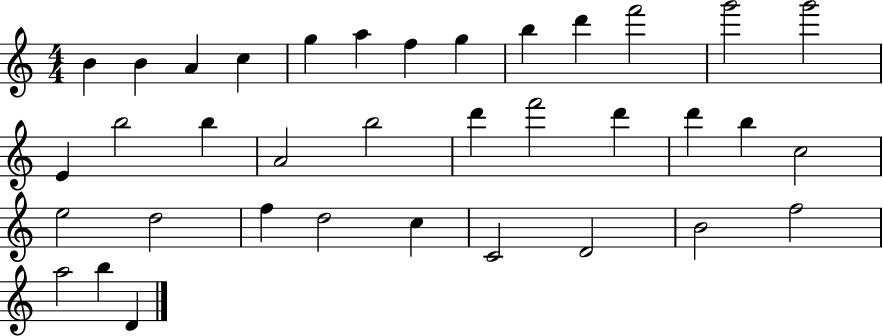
X:1
T:
M:4/4
L:1/8
K:C
B2 B2 A2 c2 | g2 a2 f2 g2 | b2 d'2 f'4 | g'4 g'4 |
E2 b4 b2 | A4 b4 | d'2 f'4 d'2 | d'2 b2 c4 |
e4 d4 | f2 d4 c2 | C4 D4 | B4 f4 |
a4 b2 D2 |]